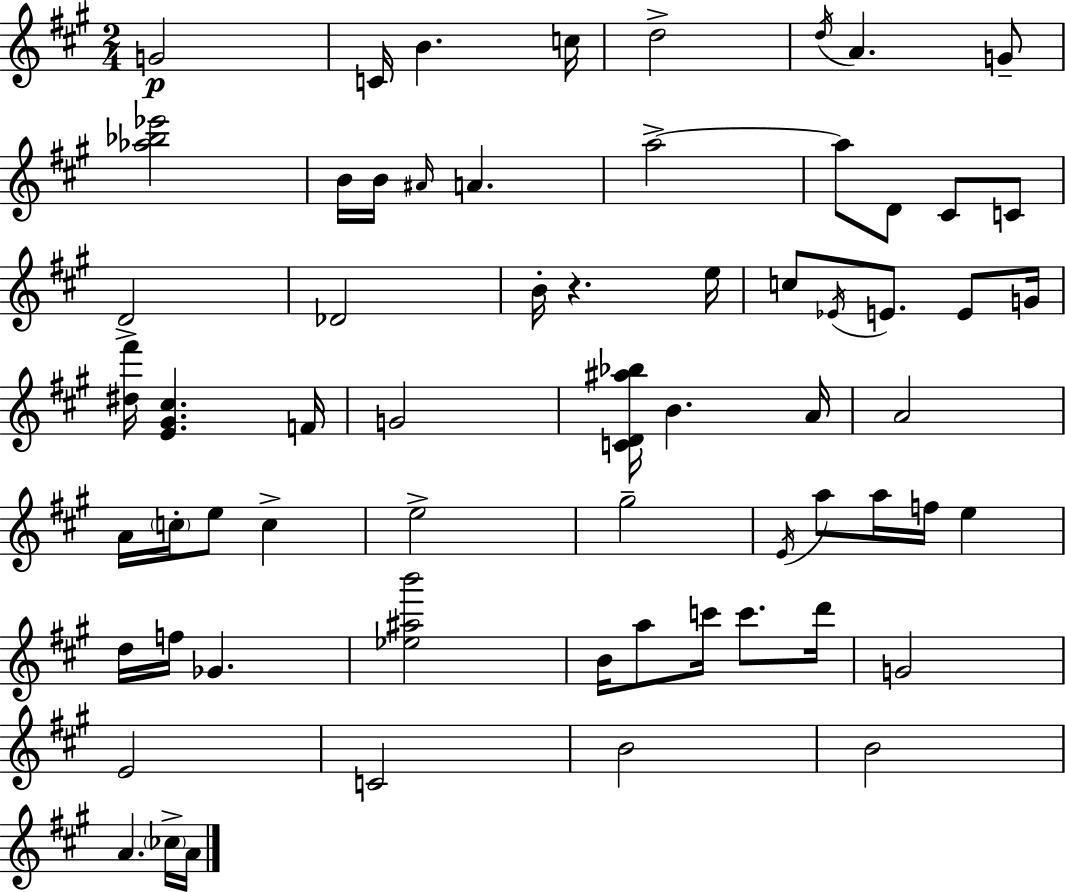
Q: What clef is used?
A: treble